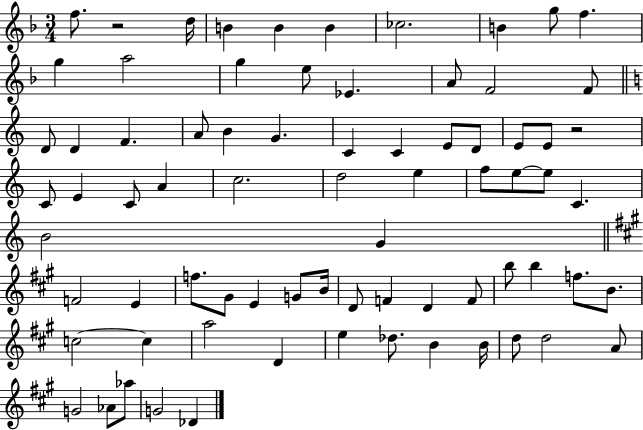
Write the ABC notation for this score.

X:1
T:
M:3/4
L:1/8
K:F
f3/2 z4 d/2 | =B2 =B2 =B2 | _c6 | =B2 g f3 |
g2 a4 | g2 e _E3 | A F4 F ||
K:C
D D2 F3 | A B2 G3 | C2 C2 E D | E E z4 |
C E2 C A2 | c6 | d4 e2 | f e- e C3 |
B4 G2 ||
K:A
=F4 E2 | =f3/2 G E2 =G B/2 | D =F2 D2 =F | b b2 =f3/2 B3/2 |
=c4- =c2 | a4 D2 | e2 _d3/2 B2 B/2 | d d4 A |
=G4 _A _a | =G4 _D2 |]